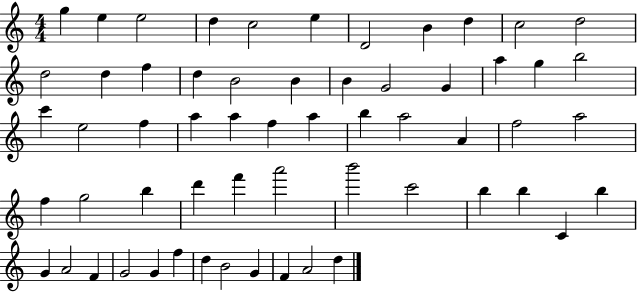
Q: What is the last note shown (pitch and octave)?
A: D5